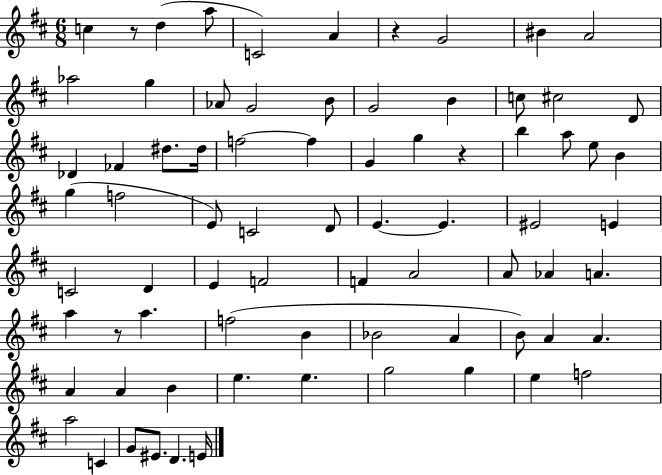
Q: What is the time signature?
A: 6/8